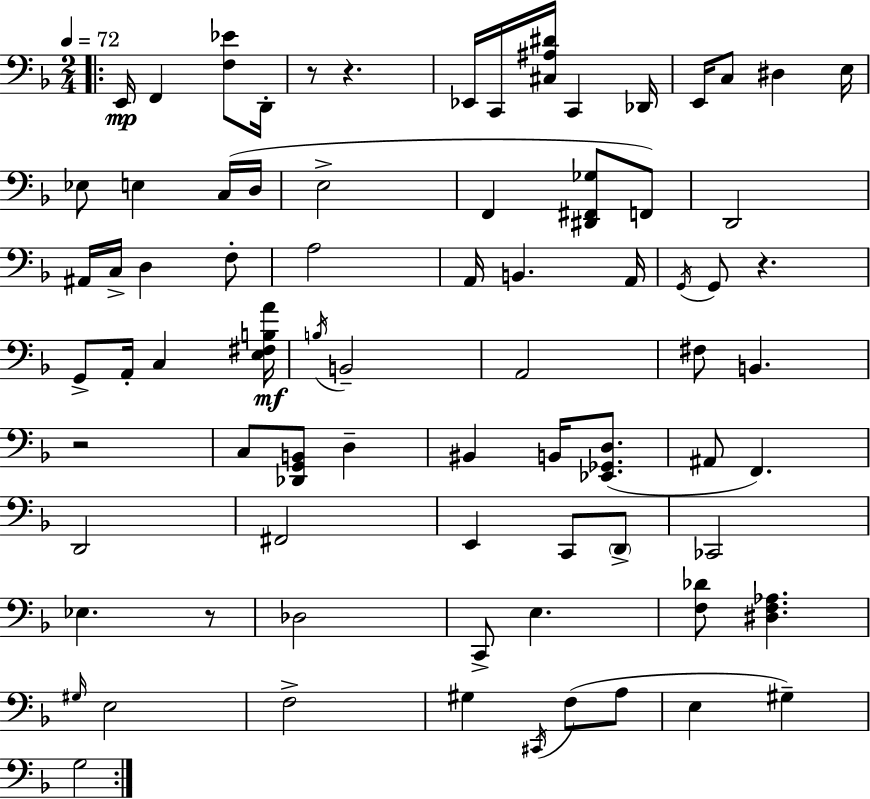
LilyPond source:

{
  \clef bass
  \numericTimeSignature
  \time 2/4
  \key f \major
  \tempo 4 = 72
  \repeat volta 2 { \bar ".|:" e,16\mp f,4 <f ees'>8 d,16-. | r8 r4. | ees,16 c,16 <cis ais dis'>16 c,4 des,16 | e,16 c8 dis4 e16 | \break ees8 e4 c16( d16 | e2-> | f,4 <dis, fis, ges>8 f,8) | d,2 | \break ais,16 c16-> d4 f8-. | a2 | a,16 b,4. a,16 | \acciaccatura { g,16 } g,8 r4. | \break g,8-> a,16-. c4 <e fis b a'>16\mf | \acciaccatura { b16 } b,2-- | a,2 | fis8 b,4. | \break r2 | c8 <des, g, b,>8 d4-- | bis,4 b,16 <ees, ges, d>8.( | ais,8 f,4.) | \break d,2 | fis,2 | e,4 c,8 \parenthesize d,8-> | ces,2 | \break ees4. r8 | des2 | c,8-> e4. | <f des'>8 <dis f aes>4. | \break \grace { gis16 } e2 | f2-> | gis4 \acciaccatura { cis,16 }( f8 a8 | e4 gis4--) | \break g2 | }
}